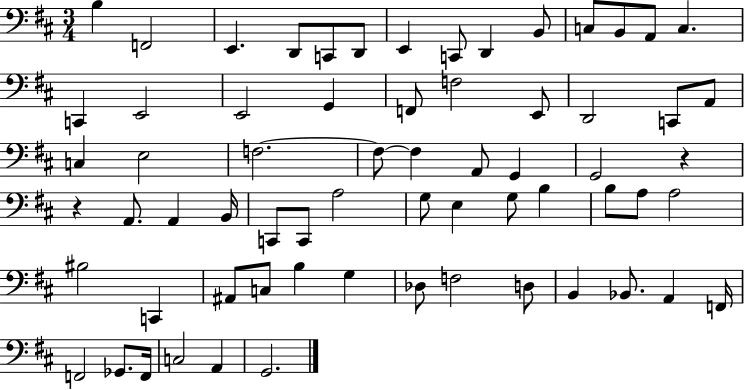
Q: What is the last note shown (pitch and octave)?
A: G2